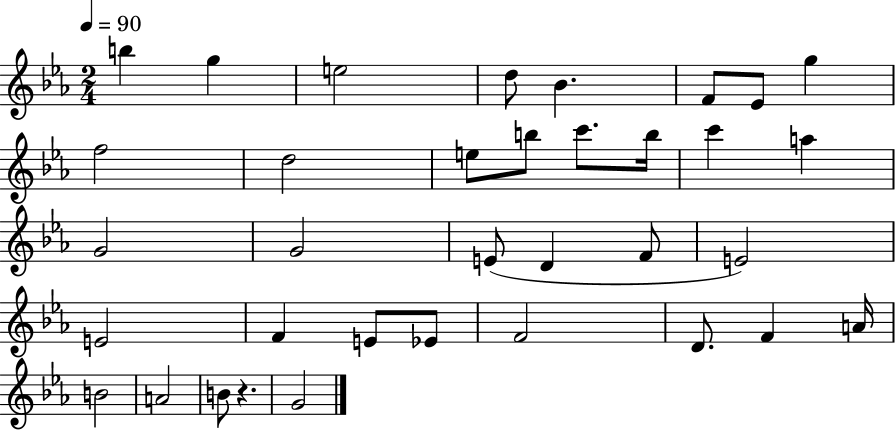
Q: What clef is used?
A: treble